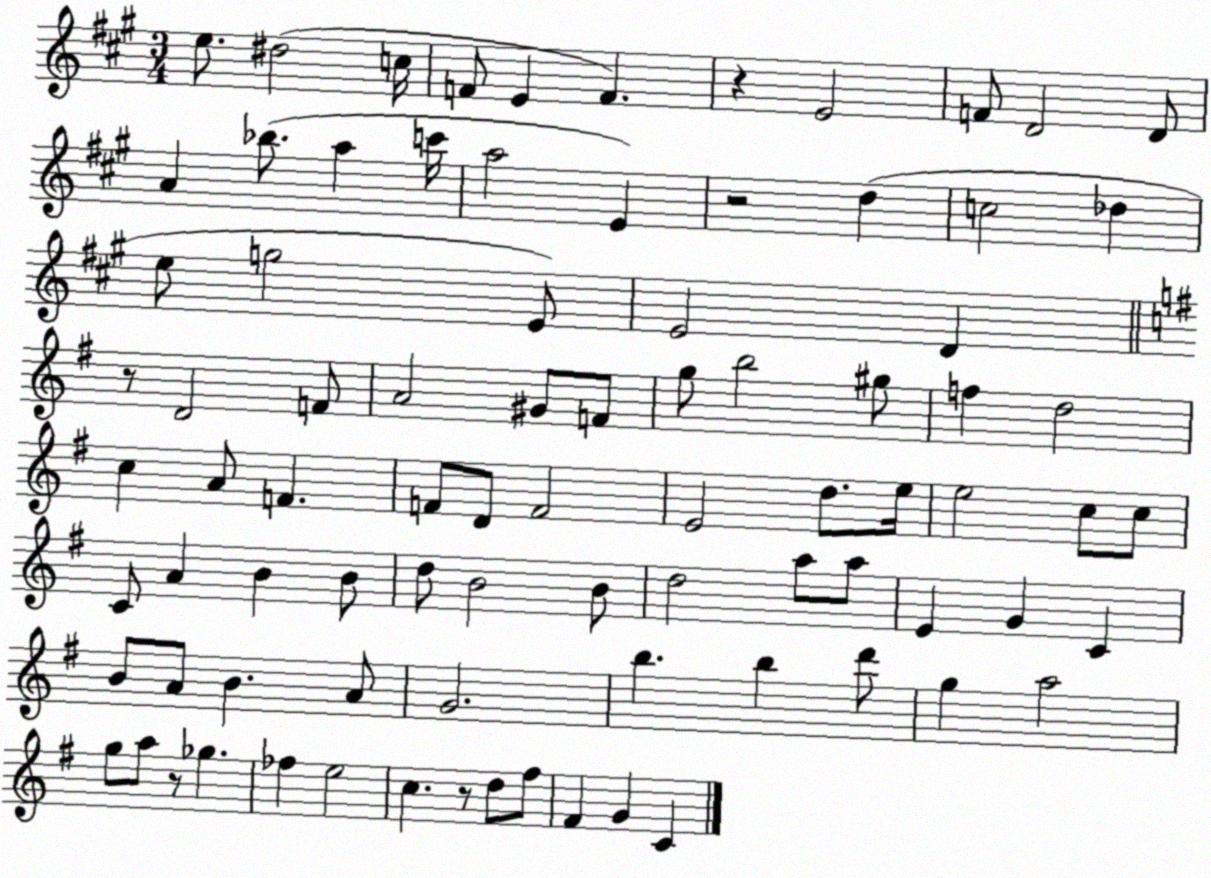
X:1
T:
M:3/4
L:1/8
K:A
e3/2 (^d4 =c/2 | =F E2 =F3) | z2 E4 | =F D4 D |
A2 (_b3/2 a2 =c'/2 | a4 E2) | z4 (d2 | =c4 _d2 |
e =g4 E) | E4 D2 ||
K:Em
z D4 =F | A4 ^G =F | g b4 ^g | =f2 d4 |
c2 A =F3 | =F D =F4 | E4 d3/2 e/2 | e4 c c |
C A2 B2 B | d B4 B | d4 a a | E2 G2 C2 |
B A B3 A | G6 | b3 b2 d' | g2 a4 |
g a z _g3 | _f2 e4 | c3 z d f | F2 G2 C2 |]